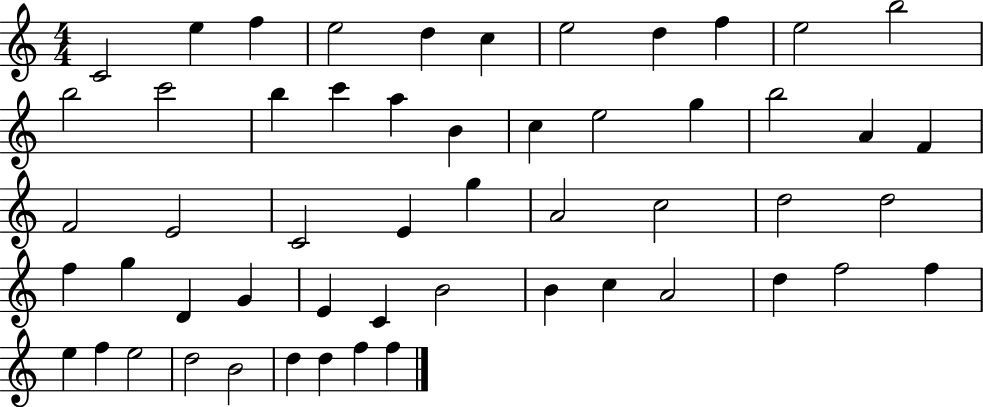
{
  \clef treble
  \numericTimeSignature
  \time 4/4
  \key c \major
  c'2 e''4 f''4 | e''2 d''4 c''4 | e''2 d''4 f''4 | e''2 b''2 | \break b''2 c'''2 | b''4 c'''4 a''4 b'4 | c''4 e''2 g''4 | b''2 a'4 f'4 | \break f'2 e'2 | c'2 e'4 g''4 | a'2 c''2 | d''2 d''2 | \break f''4 g''4 d'4 g'4 | e'4 c'4 b'2 | b'4 c''4 a'2 | d''4 f''2 f''4 | \break e''4 f''4 e''2 | d''2 b'2 | d''4 d''4 f''4 f''4 | \bar "|."
}